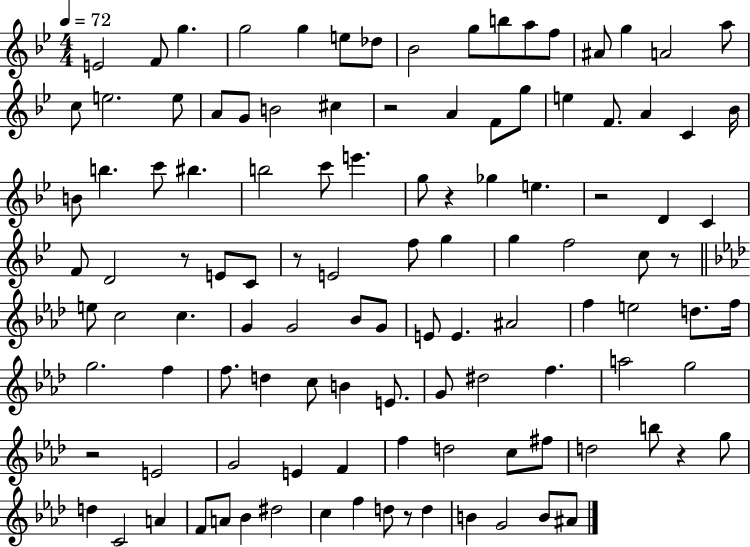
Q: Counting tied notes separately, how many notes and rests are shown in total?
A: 114